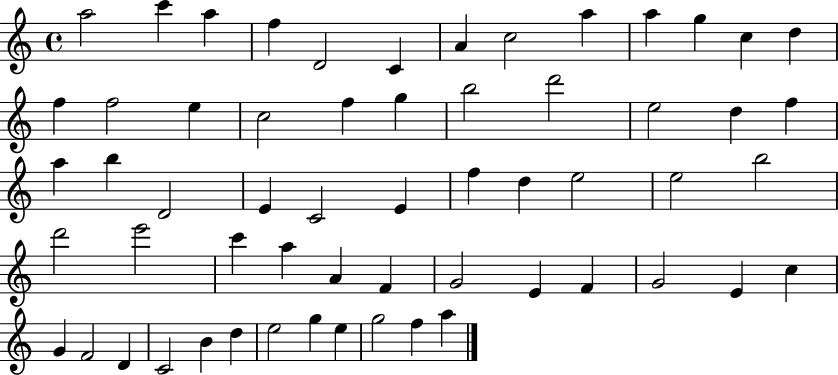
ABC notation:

X:1
T:
M:C
L:1/8
K:C
a4 c'2 a2 | f2 D4 C2 | A2 c4 a2 | a2 g2 c2 d2 |
f2 f4 e2 | c4 f2 g2 | b4 d'4 | e4 d2 f2 |
a2 b2 D4 | E2 C4 E2 | f2 d2 e4 | e4 b4 |
d'4 e'4 | c'2 a2 A2 F2 | G4 E2 F2 | G4 E2 c2 |
G2 F4 D2 | C4 B2 d2 | e4 g2 e2 | g4 f2 a2 |]